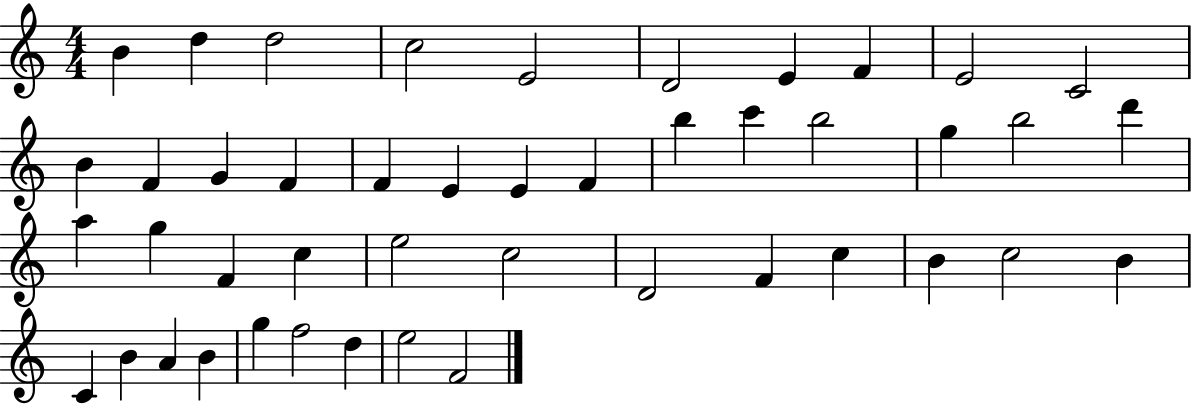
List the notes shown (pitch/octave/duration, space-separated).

B4/q D5/q D5/h C5/h E4/h D4/h E4/q F4/q E4/h C4/h B4/q F4/q G4/q F4/q F4/q E4/q E4/q F4/q B5/q C6/q B5/h G5/q B5/h D6/q A5/q G5/q F4/q C5/q E5/h C5/h D4/h F4/q C5/q B4/q C5/h B4/q C4/q B4/q A4/q B4/q G5/q F5/h D5/q E5/h F4/h